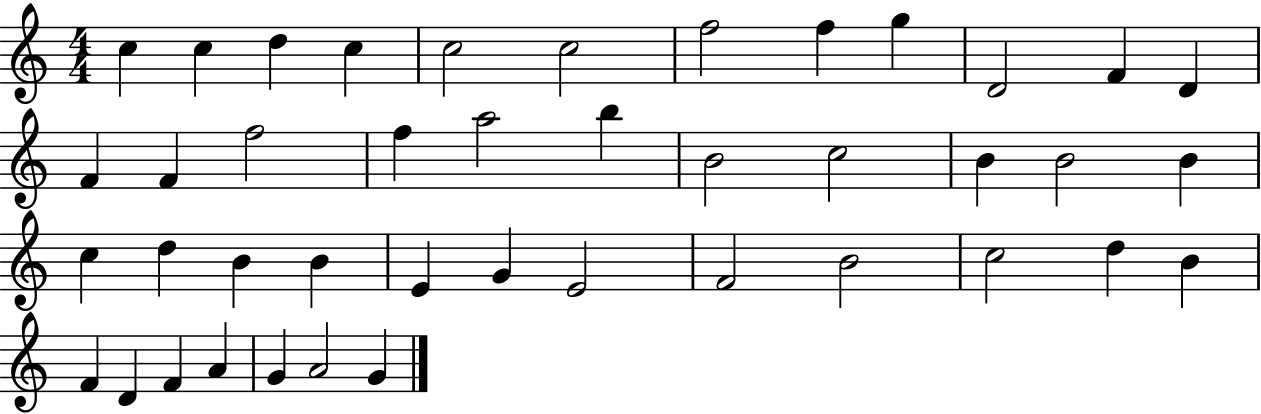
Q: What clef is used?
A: treble